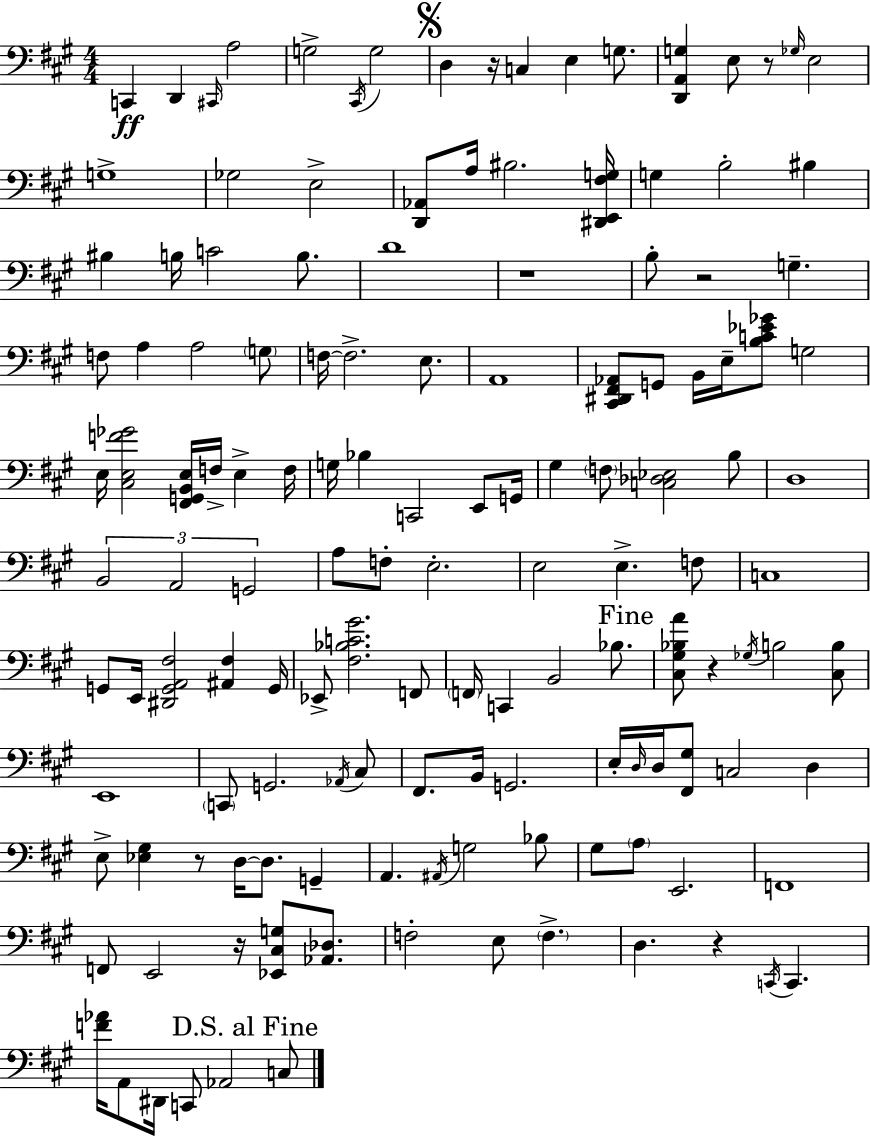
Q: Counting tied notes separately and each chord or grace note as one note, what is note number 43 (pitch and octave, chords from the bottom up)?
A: B2